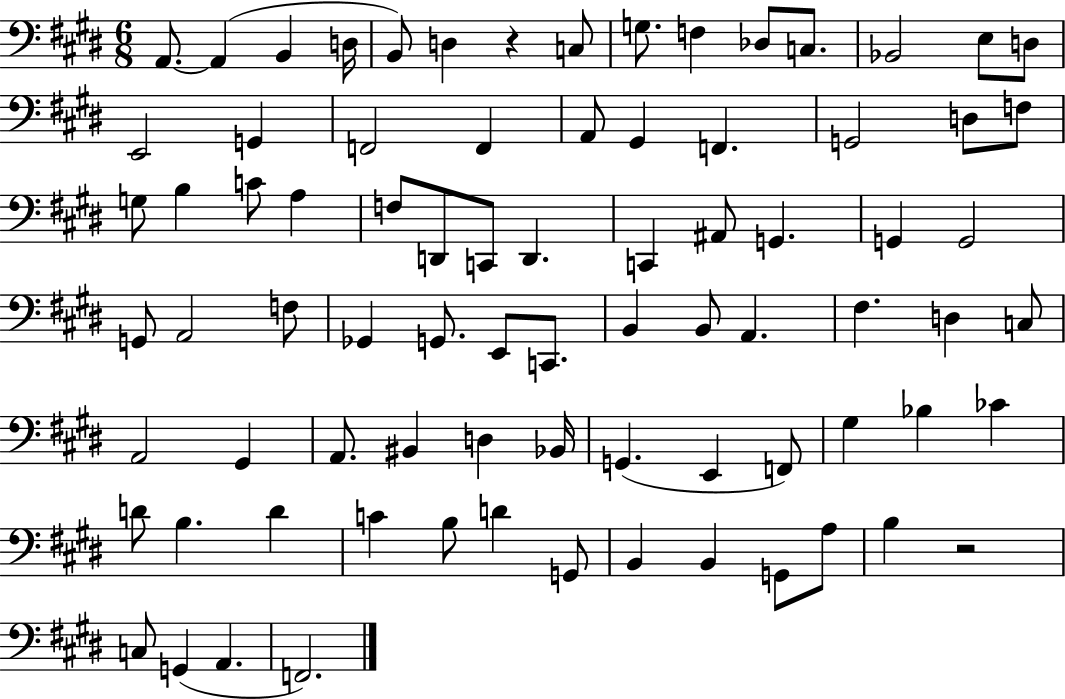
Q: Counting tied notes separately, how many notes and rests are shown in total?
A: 80